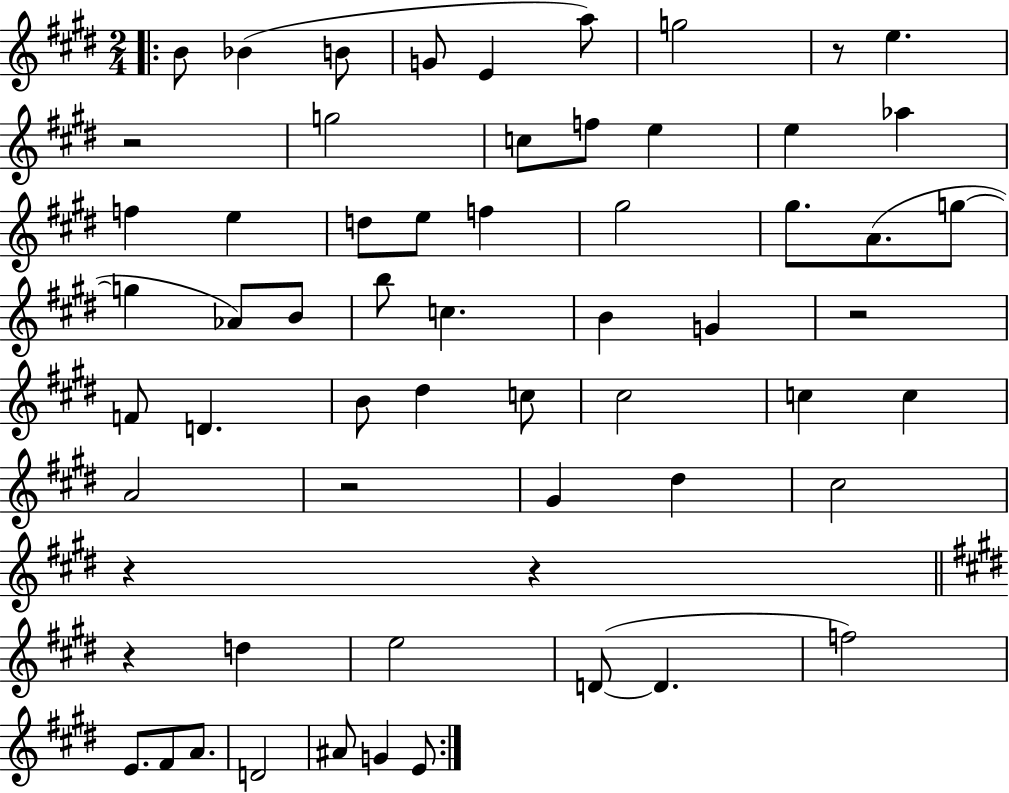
B4/e Bb4/q B4/e G4/e E4/q A5/e G5/h R/e E5/q. R/h G5/h C5/e F5/e E5/q E5/q Ab5/q F5/q E5/q D5/e E5/e F5/q G#5/h G#5/e. A4/e. G5/e G5/q Ab4/e B4/e B5/e C5/q. B4/q G4/q R/h F4/e D4/q. B4/e D#5/q C5/e C#5/h C5/q C5/q A4/h R/h G#4/q D#5/q C#5/h R/q R/q R/q D5/q E5/h D4/e D4/q. F5/h E4/e. F#4/e A4/e. D4/h A#4/e G4/q E4/e